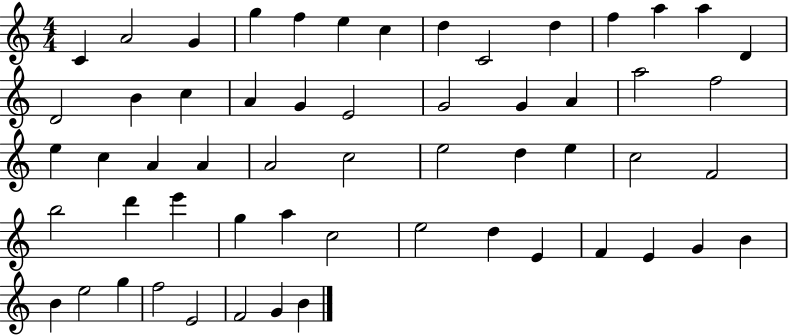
{
  \clef treble
  \numericTimeSignature
  \time 4/4
  \key c \major
  c'4 a'2 g'4 | g''4 f''4 e''4 c''4 | d''4 c'2 d''4 | f''4 a''4 a''4 d'4 | \break d'2 b'4 c''4 | a'4 g'4 e'2 | g'2 g'4 a'4 | a''2 f''2 | \break e''4 c''4 a'4 a'4 | a'2 c''2 | e''2 d''4 e''4 | c''2 f'2 | \break b''2 d'''4 e'''4 | g''4 a''4 c''2 | e''2 d''4 e'4 | f'4 e'4 g'4 b'4 | \break b'4 e''2 g''4 | f''2 e'2 | f'2 g'4 b'4 | \bar "|."
}